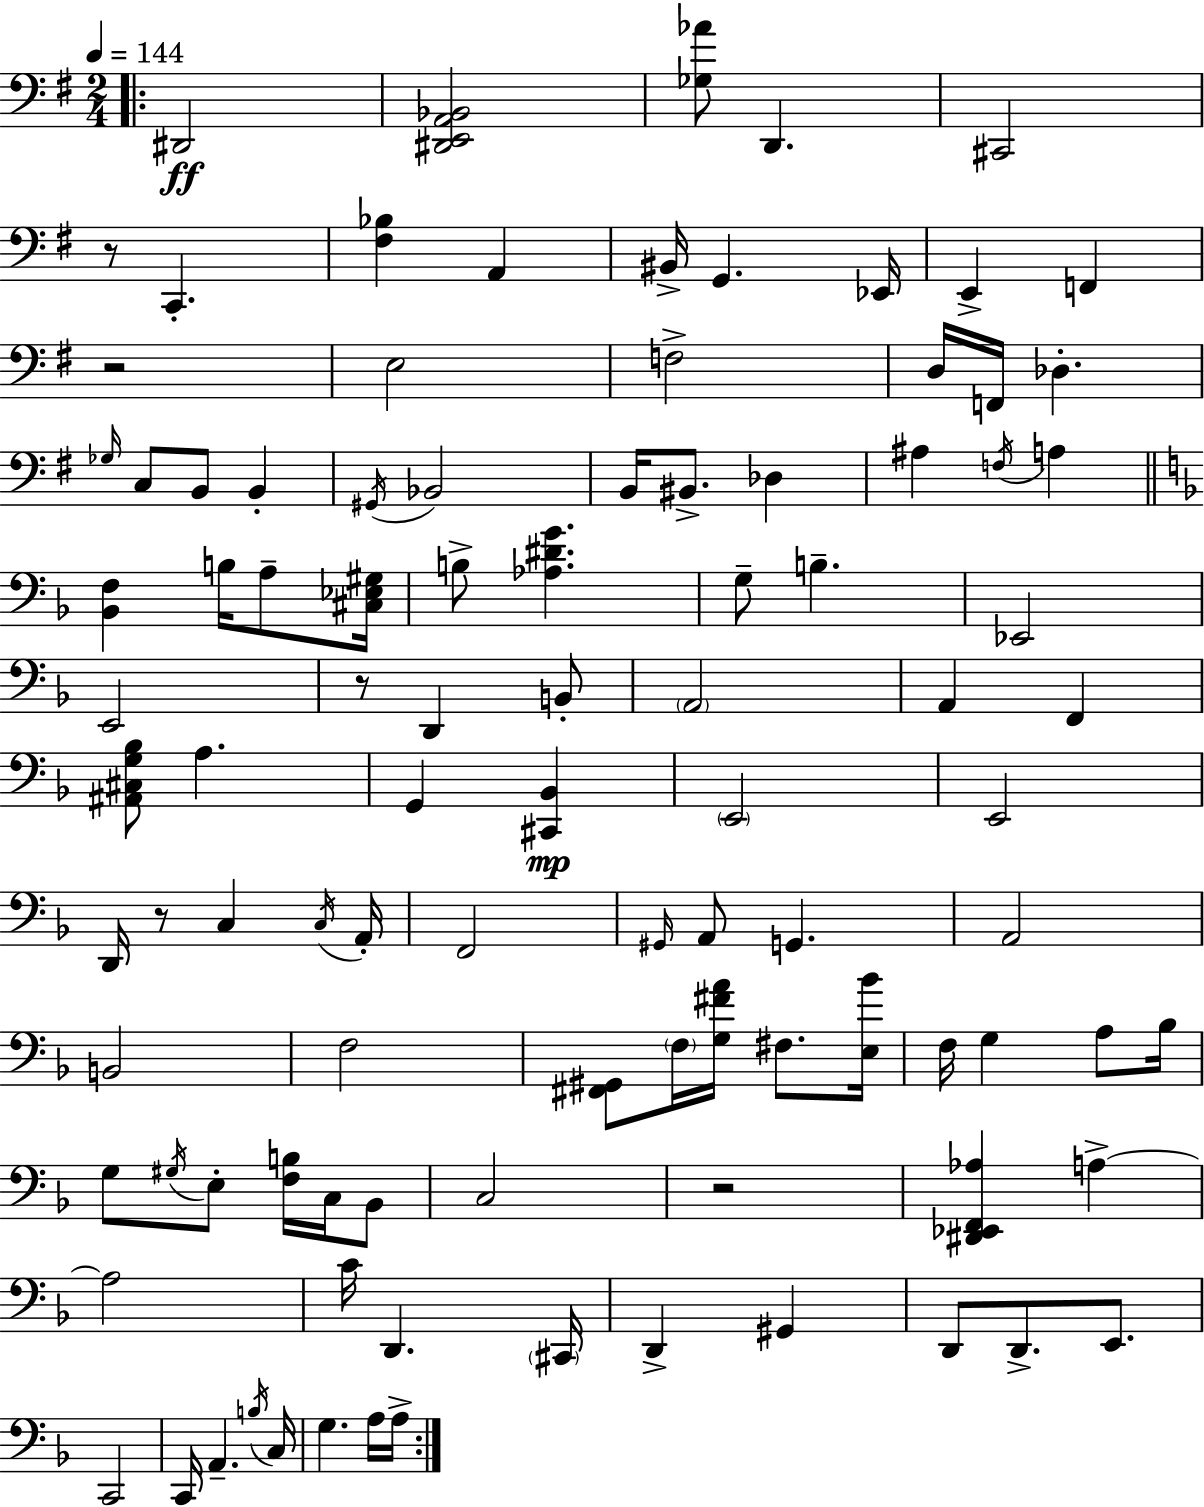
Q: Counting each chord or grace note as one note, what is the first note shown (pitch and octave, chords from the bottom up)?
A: D#2